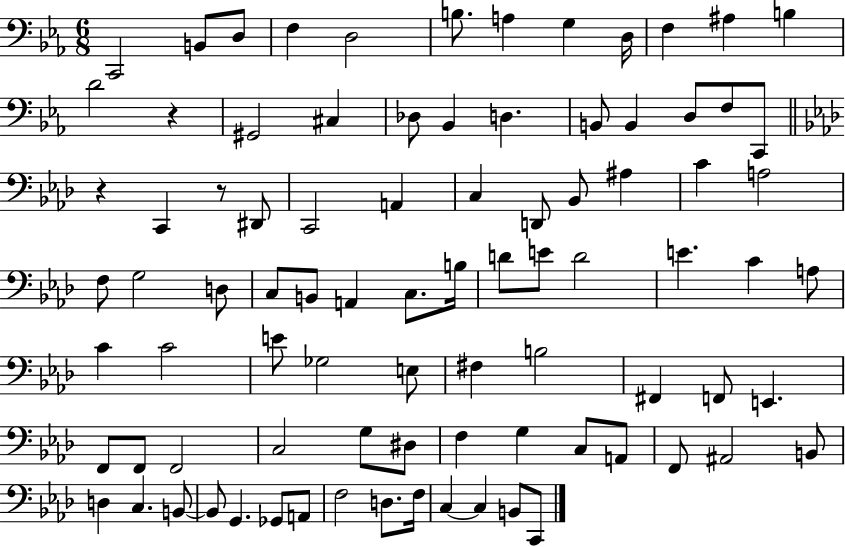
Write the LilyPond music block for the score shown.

{
  \clef bass
  \numericTimeSignature
  \time 6/8
  \key ees \major
  c,2 b,8 d8 | f4 d2 | b8. a4 g4 d16 | f4 ais4 b4 | \break d'2 r4 | gis,2 cis4 | des8 bes,4 d4. | b,8 b,4 d8 f8 c,8 | \break \bar "||" \break \key f \minor r4 c,4 r8 dis,8 | c,2 a,4 | c4 d,8 bes,8 ais4 | c'4 a2 | \break f8 g2 d8 | c8 b,8 a,4 c8. b16 | d'8 e'8 d'2 | e'4. c'4 a8 | \break c'4 c'2 | e'8 ges2 e8 | fis4 b2 | fis,4 f,8 e,4. | \break f,8 f,8 f,2 | c2 g8 dis8 | f4 g4 c8 a,8 | f,8 ais,2 b,8 | \break d4 c4. b,8~ | b,8 g,4. ges,8 a,8 | f2 d8. f16 | c4~ c4 b,8 c,8 | \break \bar "|."
}